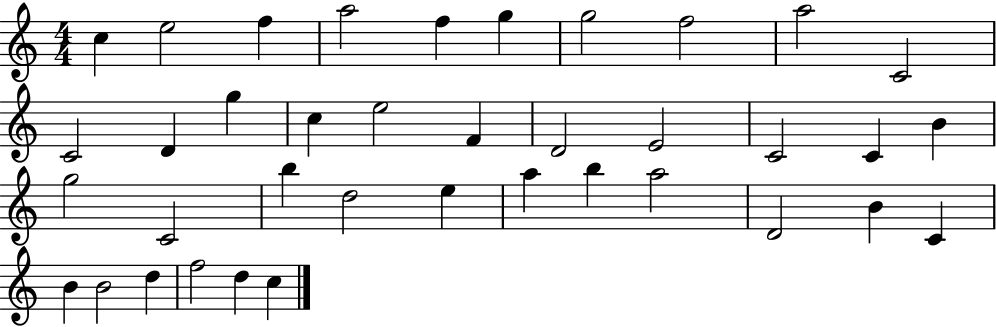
{
  \clef treble
  \numericTimeSignature
  \time 4/4
  \key c \major
  c''4 e''2 f''4 | a''2 f''4 g''4 | g''2 f''2 | a''2 c'2 | \break c'2 d'4 g''4 | c''4 e''2 f'4 | d'2 e'2 | c'2 c'4 b'4 | \break g''2 c'2 | b''4 d''2 e''4 | a''4 b''4 a''2 | d'2 b'4 c'4 | \break b'4 b'2 d''4 | f''2 d''4 c''4 | \bar "|."
}